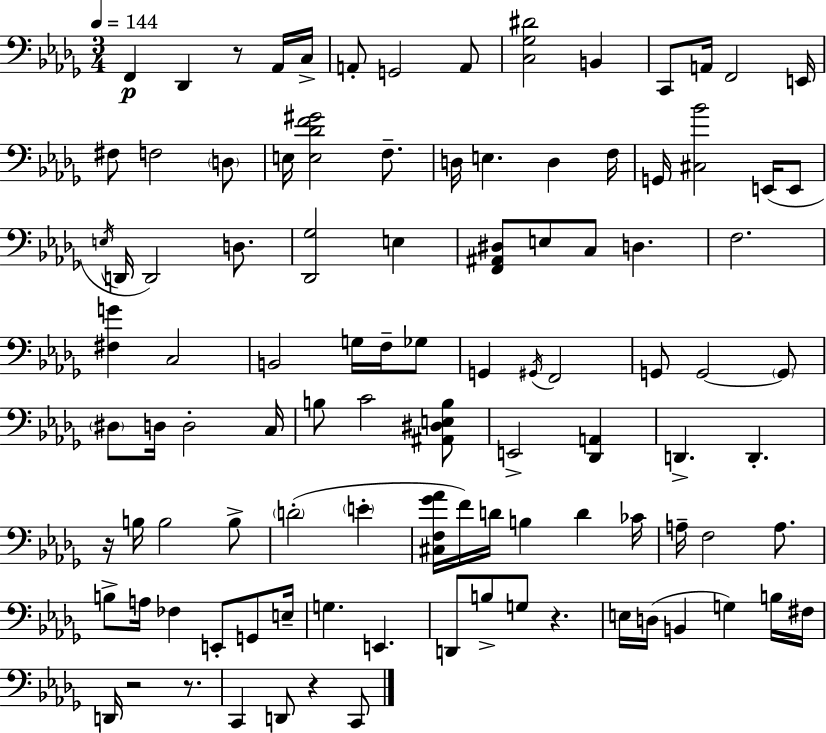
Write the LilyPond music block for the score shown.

{
  \clef bass
  \numericTimeSignature
  \time 3/4
  \key bes \minor
  \tempo 4 = 144
  f,4\p des,4 r8 aes,16 c16-> | a,8-. g,2 a,8 | <c ges dis'>2 b,4 | c,8 a,16 f,2 e,16 | \break fis8 f2 \parenthesize d8 | e16 <e des' f' gis'>2 f8.-- | d16 e4. d4 f16 | g,16 <cis bes'>2 e,16( e,8 | \break \acciaccatura { e16 } d,16 d,2) d8. | <des, ges>2 e4 | <f, ais, dis>8 e8 c8 d4. | f2. | \break <fis g'>4 c2 | b,2 g16 f16-- ges8 | g,4 \acciaccatura { gis,16 } f,2 | g,8 g,2~ \parenthesize g,8 | \break \parenthesize dis8 d16 d2-. c16 | b8 c'2 <ais, dis e b>8 | e,2-> <des, a,>4 | d,4.-> d,4.-. | \break r16 b16 b2 b8-> | \parenthesize d'2-.( \parenthesize e'4-. | <cis f ges' aes'>16 f'16) d'16 b4 d'4 ces'16 | a16-- f2 a8. | \break b8-> a16 fes4 e,8-. g,8 e16-- | g4. e,4. | d,8 b8-> g8 r4. | e16 d16( b,4 g4) b16 fis16 | \break d,16 r2 r8. | c,4 d,8 r4 c,8 | \bar "|."
}